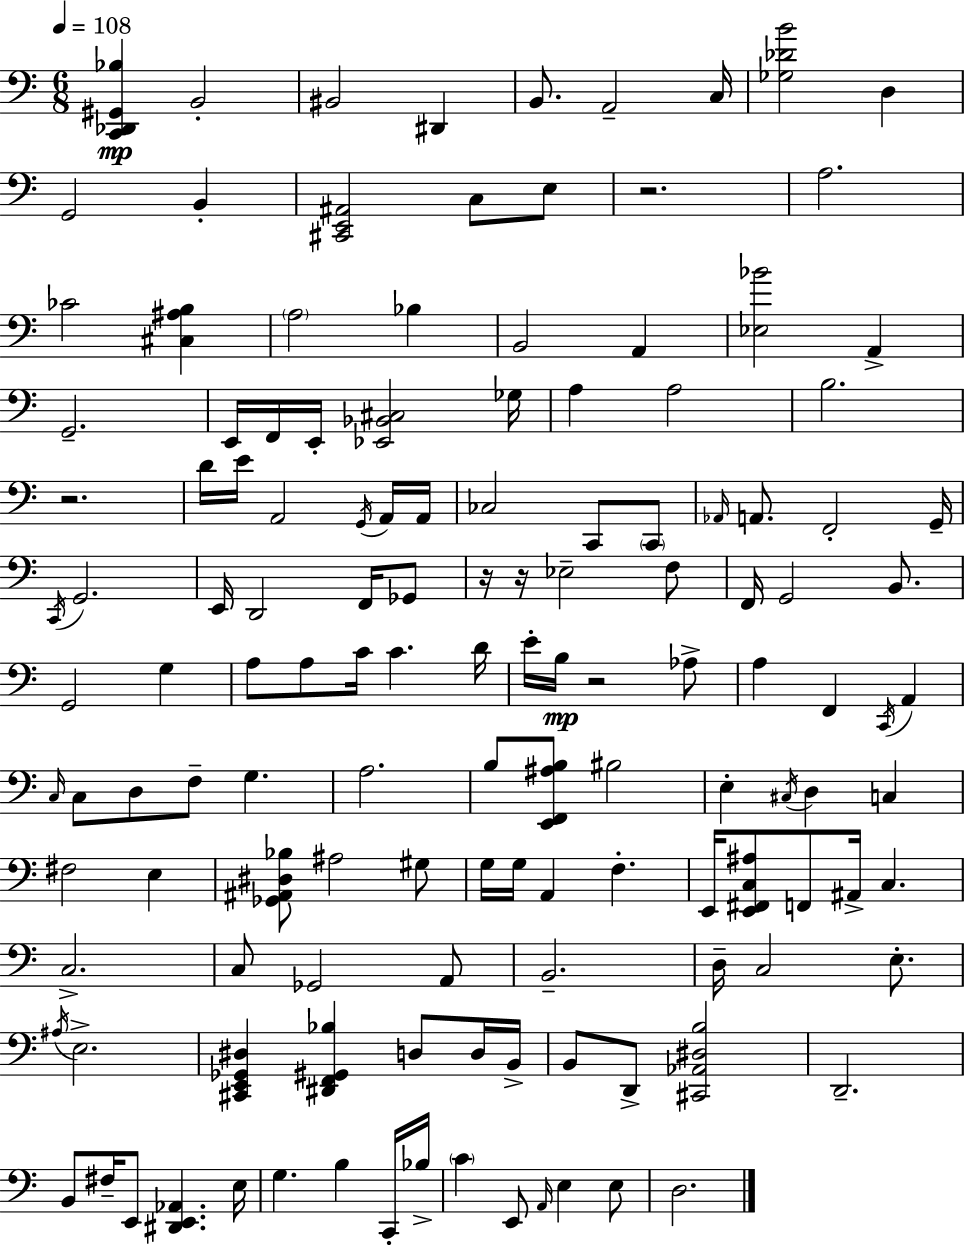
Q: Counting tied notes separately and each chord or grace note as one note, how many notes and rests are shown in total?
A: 136